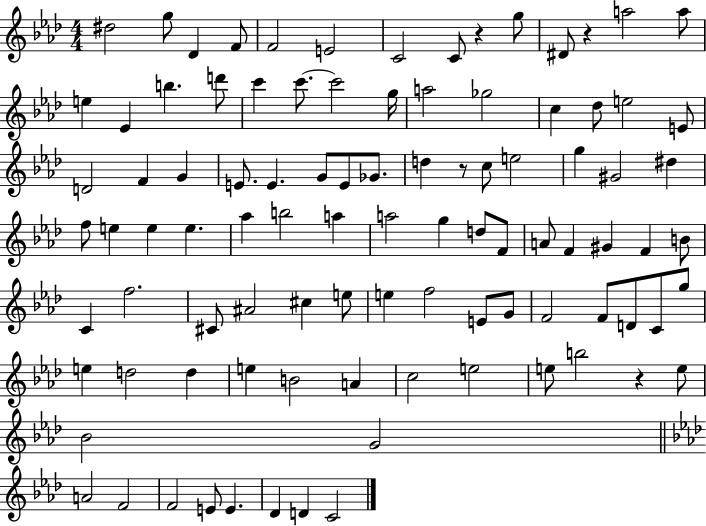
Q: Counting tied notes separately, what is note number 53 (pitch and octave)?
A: F4